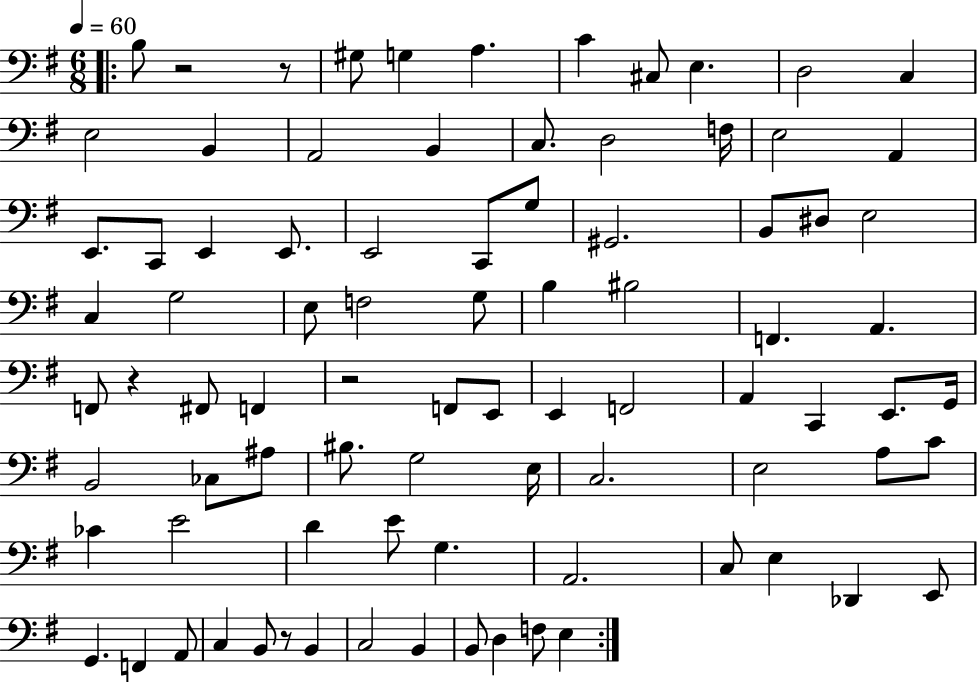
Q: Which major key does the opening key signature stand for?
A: G major